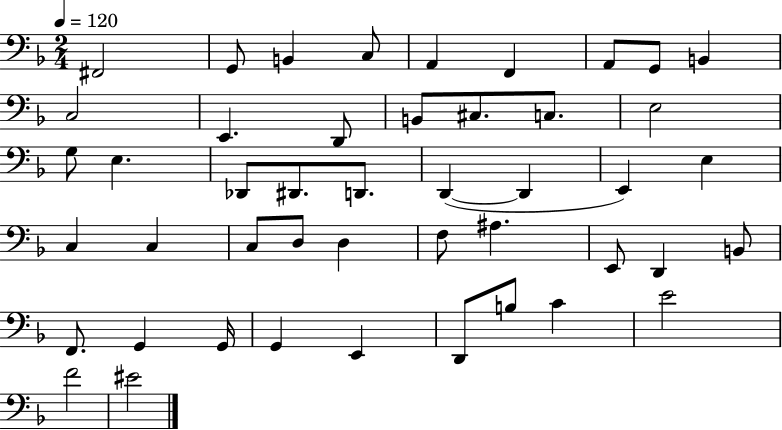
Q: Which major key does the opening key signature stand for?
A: F major